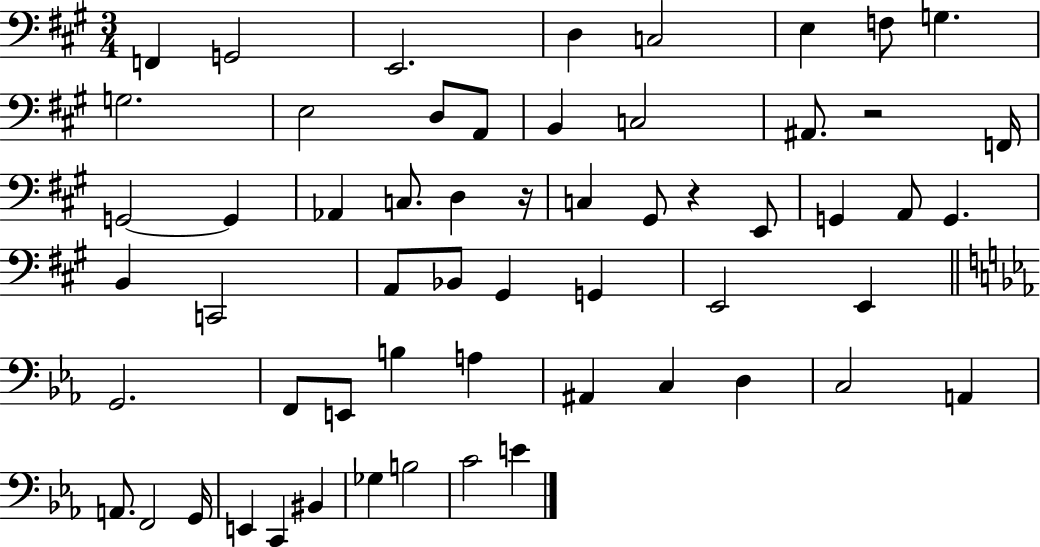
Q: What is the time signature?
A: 3/4